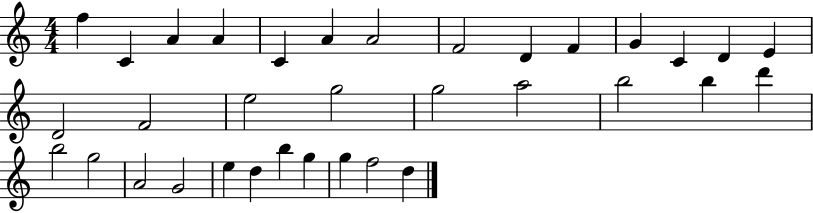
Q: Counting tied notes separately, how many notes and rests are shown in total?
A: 34